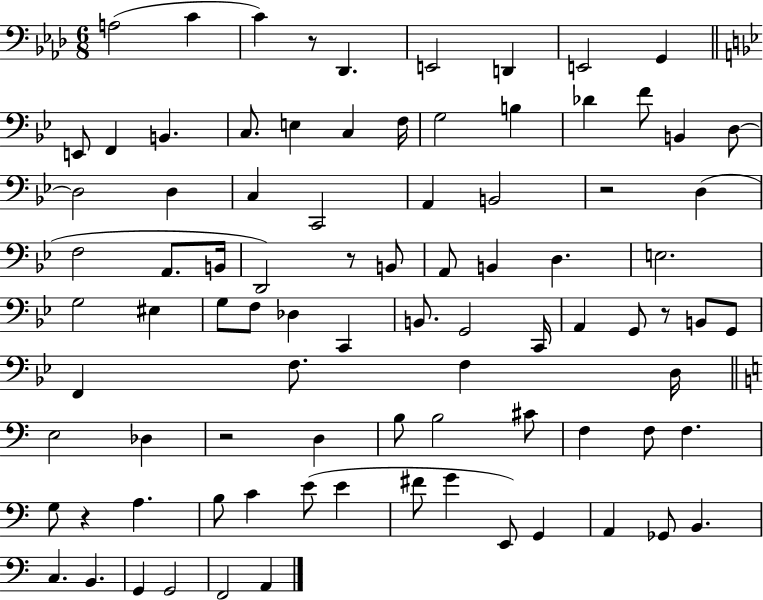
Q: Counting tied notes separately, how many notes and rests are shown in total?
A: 88